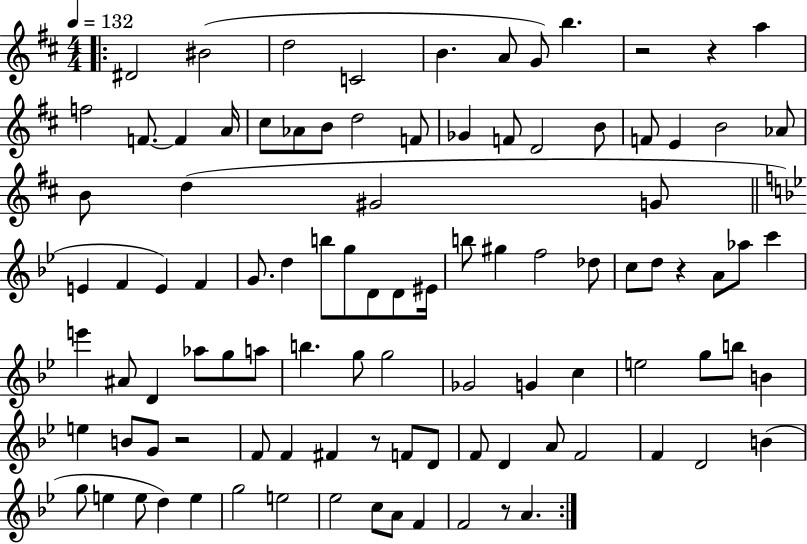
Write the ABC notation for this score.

X:1
T:
M:4/4
L:1/8
Q:1/4=132
K:D
|: ^D4 (^B4 | d4 =C4 | B3 A G) b3 | z4 z2 a2 |
=f4 =F3/2- =F2 A/2 | c _A B d4 =F | _G2 =F D4 B | =F E2 B4 _A |
B (d2 ^G4 =G ||
K:Gm
=E2 F2 =E2) F2 | G3/2 d2 =b g D D ^E/2 | =b ^g2 f4 _d | c d z2 A _a c'2 |
=e'2 ^A D2 _a g =a | =b3 g g4 | _G4 =G2 c2 | =e4 g =b =B2 |
=e2 =B G z4 | F F2 ^F2 z =F D | F D2 A F4 | F2 D4 (=B2 |
g =e2 =e d2) =e2 | g4 =e4 | e4 c A F2 | F4 z A3 :|